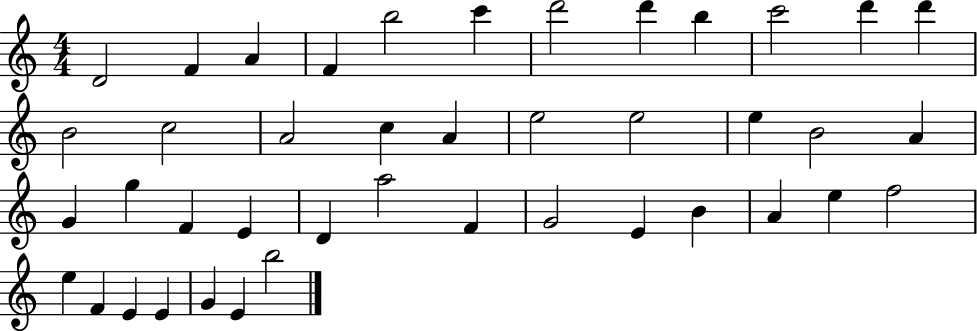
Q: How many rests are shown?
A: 0